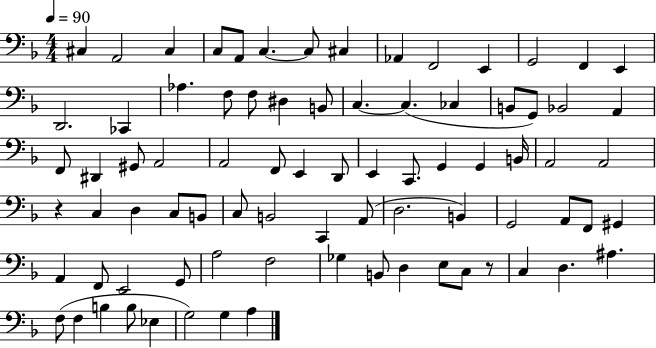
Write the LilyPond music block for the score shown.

{
  \clef bass
  \numericTimeSignature
  \time 4/4
  \key f \major
  \tempo 4 = 90
  cis4 a,2 cis4 | c8 a,8 c4.~ c8 cis4 | aes,4 f,2 e,4 | g,2 f,4 e,4 | \break d,2. ces,4 | aes4. f8 f8 dis4 b,8 | c4.~ c4.( ces4 | b,8 g,8) bes,2 a,4 | \break f,8 dis,4 gis,8 a,2 | a,2 f,8 e,4 d,8 | e,4 c,8. g,4 g,4 b,16 | a,2 a,2 | \break r4 c4 d4 c8 b,8 | c8 b,2 c,4 a,8( | d2. b,4) | g,2 a,8 f,8 gis,4 | \break a,4 f,8 e,2 g,8 | a2 f2 | ges4 b,8 d4 e8 c8 r8 | c4 d4. ais4. | \break f8( f4 b4 b8 ees4 | g2) g4 a4 | \bar "|."
}